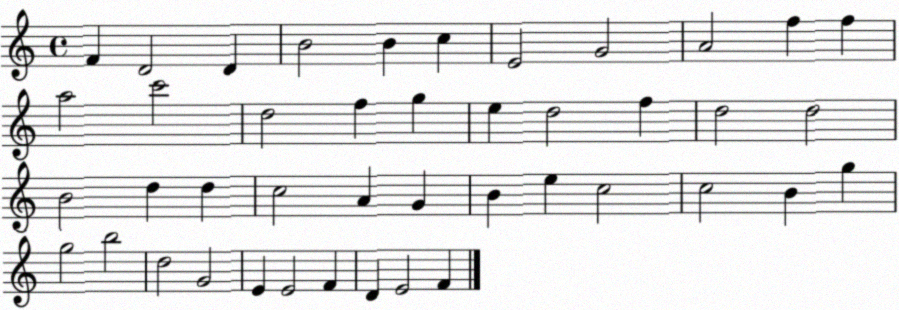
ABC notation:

X:1
T:
M:C
L:1/8
K:C
F2 D4 D2 | B4 B2 c2 | E4 G4 | A4 f2 f2 |
a4 c'4 | d4 f2 g2 | e2 d4 f2 | d4 d4 |
B4 d2 d2 | c4 A2 G2 | B2 e2 c4 | c4 B2 g2 |
g4 b4 | d4 G4 | E2 E4 F2 | D2 E4 F2 |]